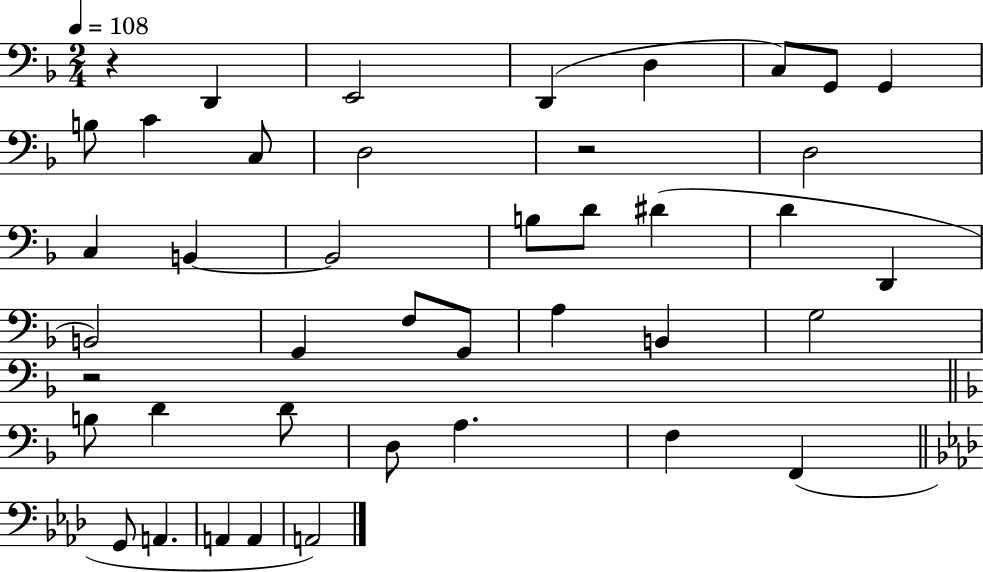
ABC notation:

X:1
T:
M:2/4
L:1/8
Q:1/4=108
K:F clef=bass
z2 D,,2 | E,,4 | (D,,2 D,2 | C,) G,, G,,2 |
=B, C2 C, | D,4 | z4 | D,4 |
C,2 =B,,2- | =B,,4 | =B, D (^D2 | D2 D,,2 |
=B,,4) | G,,2 F, G,, | A,2 =B,,2 | G,4 |
z4 ||
K:F clef=bass
=B, D2 D | D, A,3 | F,2 (F,,2 ||
K:Fm clef=bass
G,, =A,,3 | =A,,2 =A,,2 | =A,,4) |]